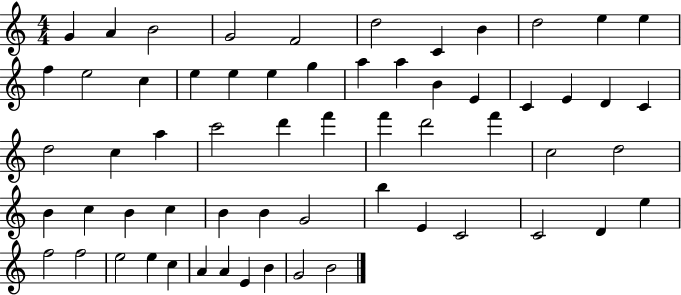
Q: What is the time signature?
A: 4/4